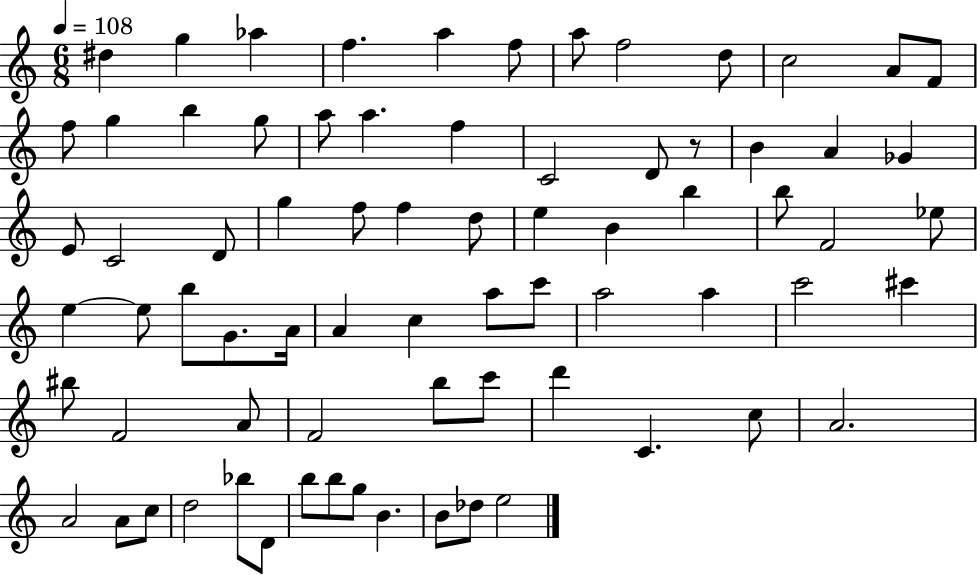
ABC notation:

X:1
T:
M:6/8
L:1/8
Q:1/4=108
K:C
^d2 g2 _a2 | f3 a2 f | a f4 d | c4 A F |
f g2 b2 g | a a3 f2 | C4 D z | B2 A2 _G2 |
E C4 D | g2 f f2 d | e2 B2 b2 | b F4 _e |
e2- e b G3/2 A/2 | A2 c2 a c' | a4 a2 | c'4 ^c'2 |
^b F4 A | F4 b c' | d'2 C3 c | A6 |
A4 A c | d4 _b D | b b g B3 | B _d e4 |]